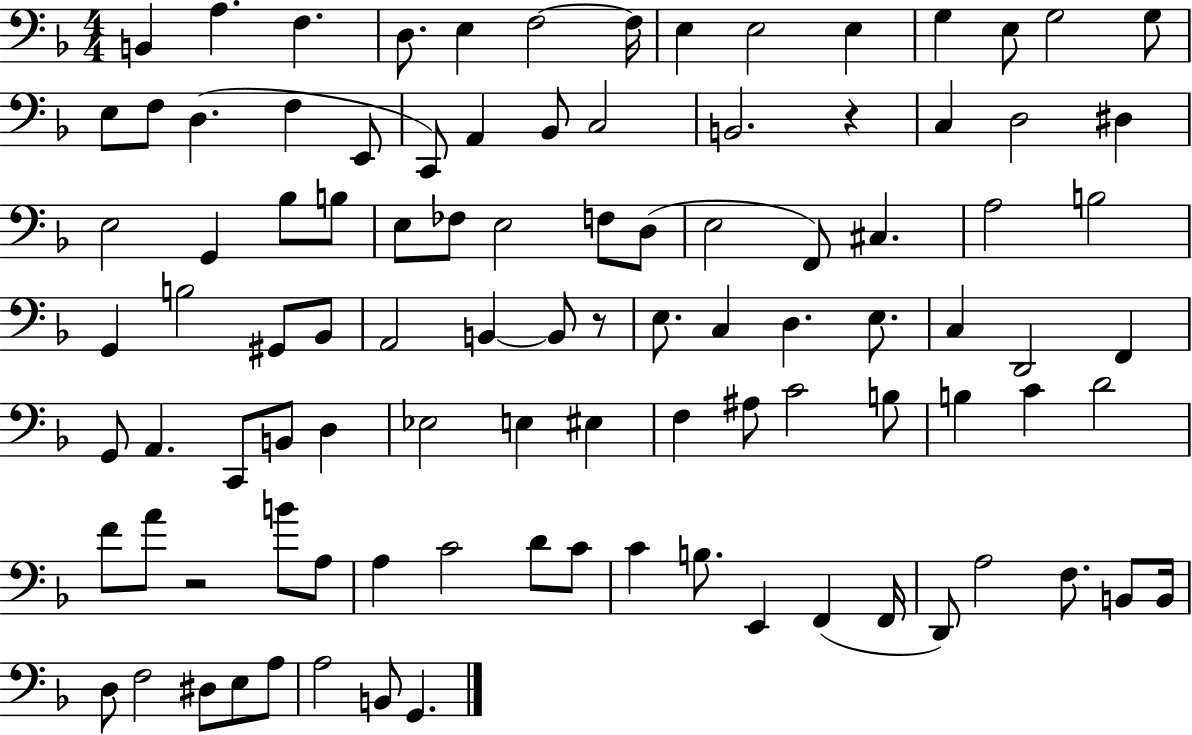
{
  \clef bass
  \numericTimeSignature
  \time 4/4
  \key f \major
  b,4 a4. f4. | d8. e4 f2~ f16 | e4 e2 e4 | g4 e8 g2 g8 | \break e8 f8 d4.( f4 e,8 | c,8) a,4 bes,8 c2 | b,2. r4 | c4 d2 dis4 | \break e2 g,4 bes8 b8 | e8 fes8 e2 f8 d8( | e2 f,8) cis4. | a2 b2 | \break g,4 b2 gis,8 bes,8 | a,2 b,4~ b,8 r8 | e8. c4 d4. e8. | c4 d,2 f,4 | \break g,8 a,4. c,8 b,8 d4 | ees2 e4 eis4 | f4 ais8 c'2 b8 | b4 c'4 d'2 | \break f'8 a'8 r2 b'8 a8 | a4 c'2 d'8 c'8 | c'4 b8. e,4 f,4( f,16 | d,8) a2 f8. b,8 b,16 | \break d8 f2 dis8 e8 a8 | a2 b,8 g,4. | \bar "|."
}